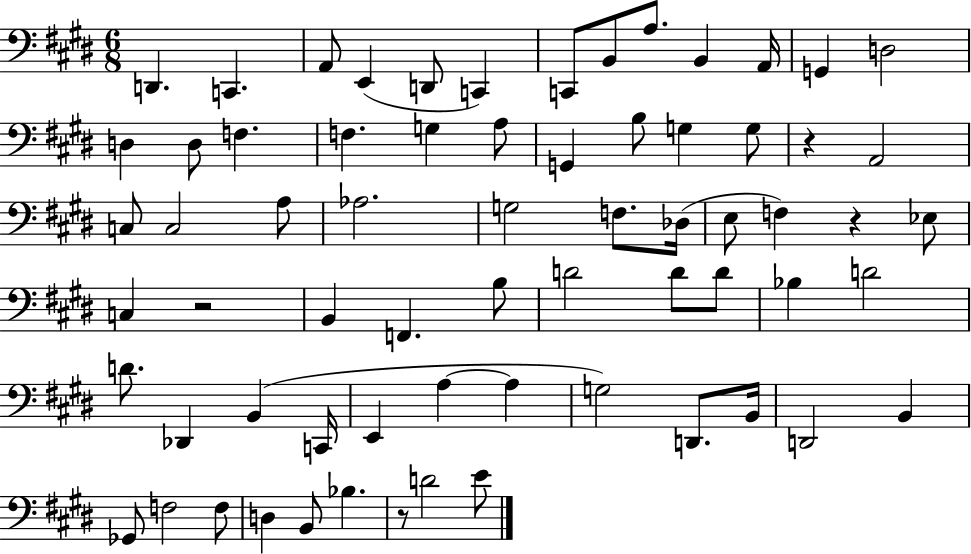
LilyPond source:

{
  \clef bass
  \numericTimeSignature
  \time 6/8
  \key e \major
  d,4. c,4. | a,8 e,4( d,8 c,4) | c,8 b,8 a8. b,4 a,16 | g,4 d2 | \break d4 d8 f4. | f4. g4 a8 | g,4 b8 g4 g8 | r4 a,2 | \break c8 c2 a8 | aes2. | g2 f8. des16( | e8 f4) r4 ees8 | \break c4 r2 | b,4 f,4. b8 | d'2 d'8 d'8 | bes4 d'2 | \break d'8. des,4 b,4( c,16 | e,4 a4~ a4 | g2) d,8. b,16 | d,2 b,4 | \break ges,8 f2 f8 | d4 b,8 bes4. | r8 d'2 e'8 | \bar "|."
}